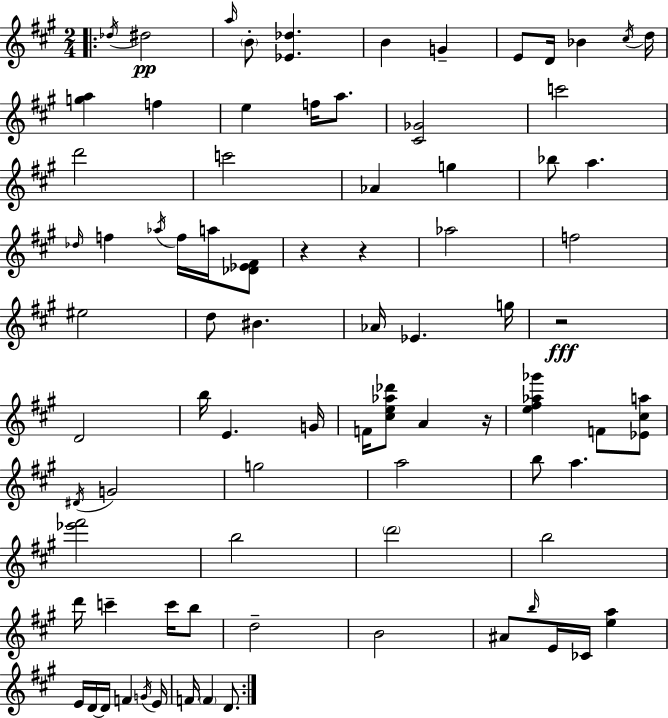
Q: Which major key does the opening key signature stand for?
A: A major